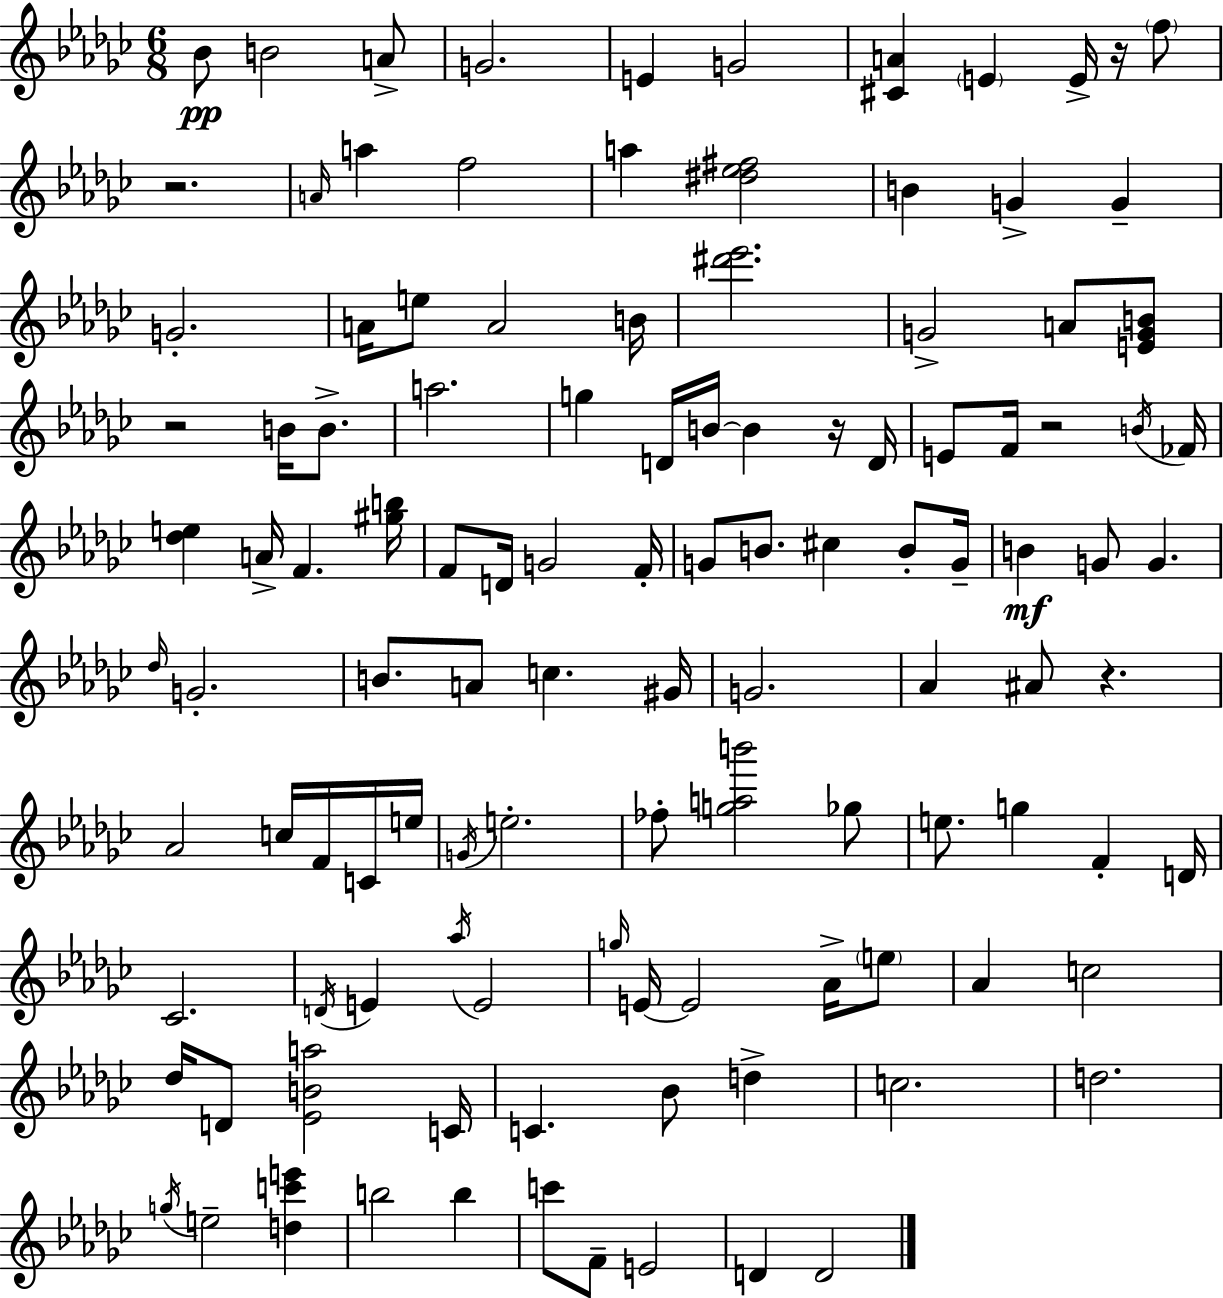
{
  \clef treble
  \numericTimeSignature
  \time 6/8
  \key ees \minor
  bes'8\pp b'2 a'8-> | g'2. | e'4 g'2 | <cis' a'>4 \parenthesize e'4 e'16-> r16 \parenthesize f''8 | \break r2. | \grace { a'16 } a''4 f''2 | a''4 <dis'' ees'' fis''>2 | b'4 g'4-> g'4-- | \break g'2.-. | a'16 e''8 a'2 b'16 | <dis''' ees'''>2. | g'2-> a'8 <e' g' b'>8 | \break r2 b'16 b'8.-> | a''2. | g''4 d'16 b'16~ b'4 r16 d'16 | e'8 f'16 r2 \acciaccatura { b'16 } fes'16 | \break <des'' e''>4 a'16-> f'4. <gis'' b''>16 | f'8 d'16 g'2 f'16-. | g'8 b'8. cis''4 b'8-. g'16-- | b'4\mf g'8 g'4. | \break \grace { des''16 } g'2.-. | b'8. a'8 c''4. gis'16 | g'2. | aes'4 ais'8 r4. | \break aes'2 c''16 f'16 c'16 e''16 | \acciaccatura { g'16 } e''2.-. | fes''8-. <g'' a'' b'''>2 ges''8 | e''8. g''4 f'4-. d'16 | \break ces'2. | \acciaccatura { d'16 } e'4 \acciaccatura { aes''16 } e'2 | \grace { g''16 } e'16~ e'2 aes'16-> \parenthesize e''8 | aes'4 c''2 | \break des''16 d'8 <ees' b' a''>2 c'16 | c'4. bes'8 d''4-> | c''2. | d''2. | \break \acciaccatura { g''16 } e''2-- <d'' c''' e'''>4 | b''2 b''4 | c'''8 f'8-- e'2 | d'4 d'2 | \break \bar "|."
}